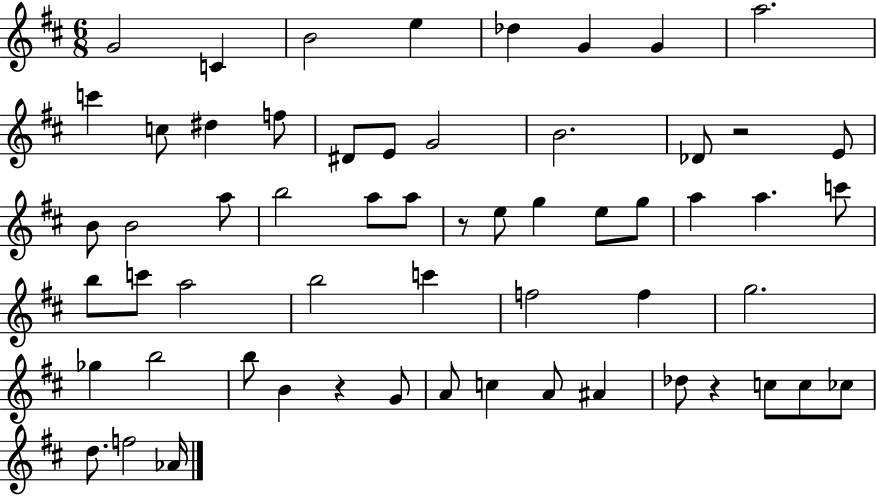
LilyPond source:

{
  \clef treble
  \numericTimeSignature
  \time 6/8
  \key d \major
  g'2 c'4 | b'2 e''4 | des''4 g'4 g'4 | a''2. | \break c'''4 c''8 dis''4 f''8 | dis'8 e'8 g'2 | b'2. | des'8 r2 e'8 | \break b'8 b'2 a''8 | b''2 a''8 a''8 | r8 e''8 g''4 e''8 g''8 | a''4 a''4. c'''8 | \break b''8 c'''8 a''2 | b''2 c'''4 | f''2 f''4 | g''2. | \break ges''4 b''2 | b''8 b'4 r4 g'8 | a'8 c''4 a'8 ais'4 | des''8 r4 c''8 c''8 ces''8 | \break d''8. f''2 aes'16 | \bar "|."
}